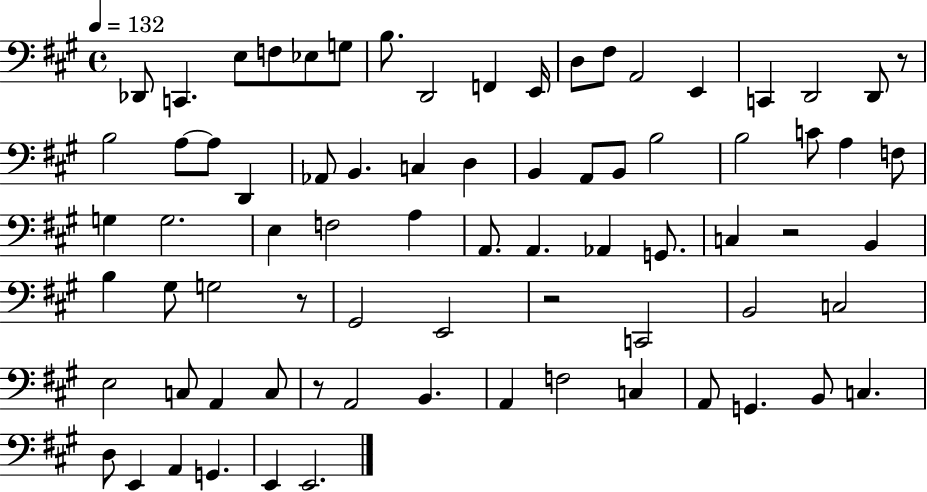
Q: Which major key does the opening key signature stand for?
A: A major